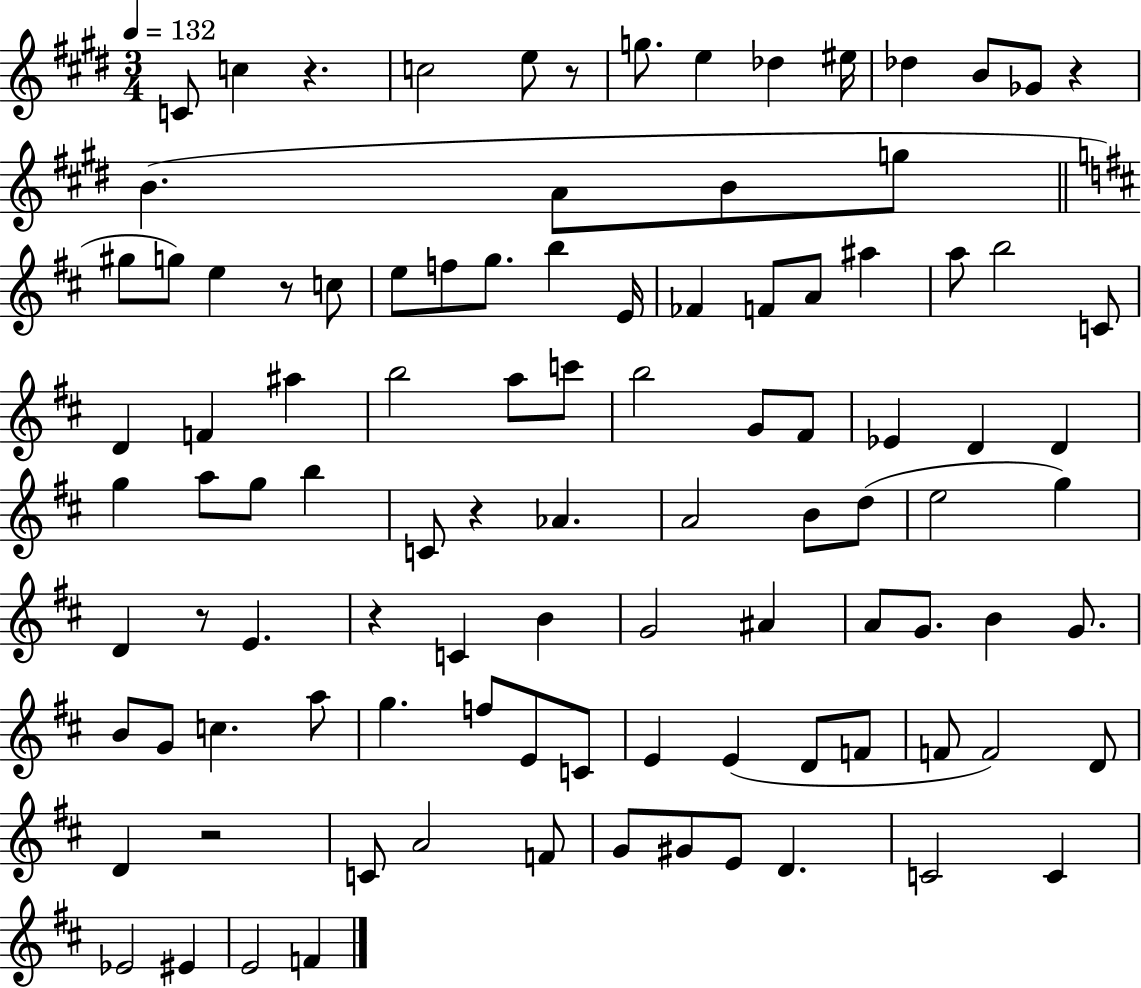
X:1
T:
M:3/4
L:1/8
Q:1/4=132
K:E
=C =c2 z3 | =c4 e z | =g3/2 e2 _d2 ^e/2 | _d2 B _G z2 |
(B3 A B =g ||
K:D
^g =g) e2 z =c | e =f g3/2 b2 E/2 | _F2 =F A ^a2 | a b4 =C |
D2 =F2 ^a2 | b4 a =c' | b4 G F | _E2 D2 D2 |
g2 a g b2 | =C z2 _A3 | A4 B (d | e4 g2) |
D2 z E3 | z2 =C2 B2 | G4 ^A2 | A G3/2 B2 G3/2 |
B G =c3 a | g3 =f E =C | E2 (E2 D =F | =F =F4) D |
D2 z4 | =C A4 =F | G ^G E D3 | =C4 =C2 |
_E4 ^E2 | E4 =F2 |]